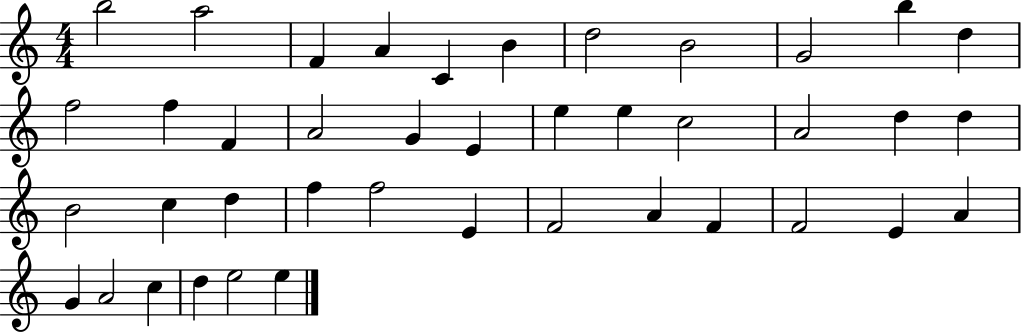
{
  \clef treble
  \numericTimeSignature
  \time 4/4
  \key c \major
  b''2 a''2 | f'4 a'4 c'4 b'4 | d''2 b'2 | g'2 b''4 d''4 | \break f''2 f''4 f'4 | a'2 g'4 e'4 | e''4 e''4 c''2 | a'2 d''4 d''4 | \break b'2 c''4 d''4 | f''4 f''2 e'4 | f'2 a'4 f'4 | f'2 e'4 a'4 | \break g'4 a'2 c''4 | d''4 e''2 e''4 | \bar "|."
}